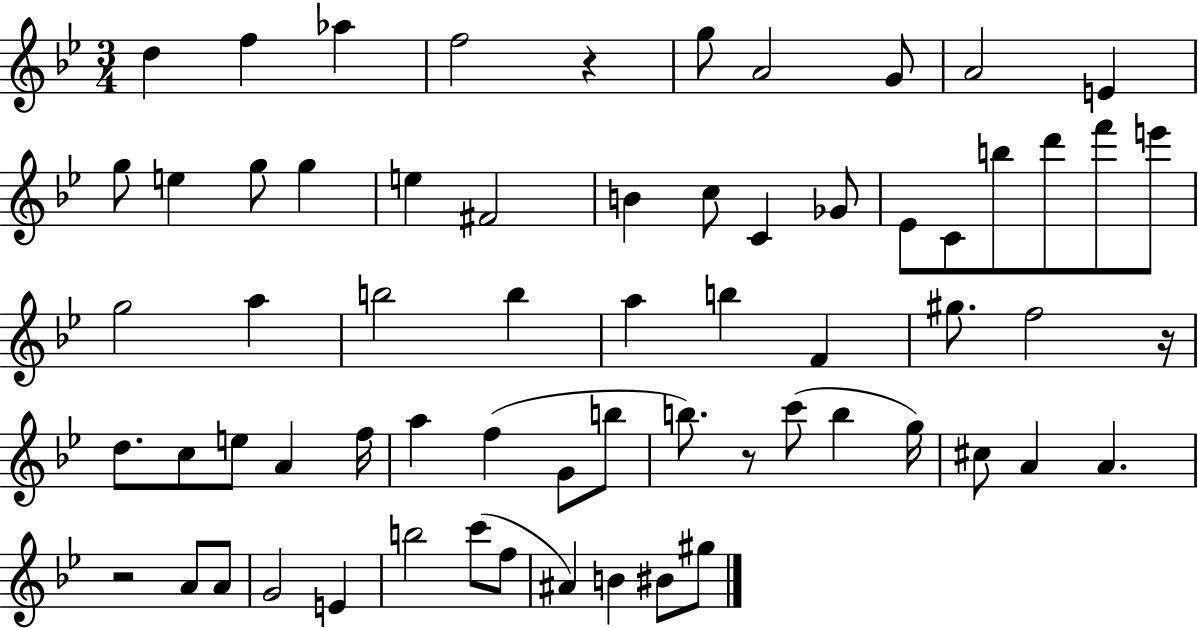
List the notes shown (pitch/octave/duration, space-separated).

D5/q F5/q Ab5/q F5/h R/q G5/e A4/h G4/e A4/h E4/q G5/e E5/q G5/e G5/q E5/q F#4/h B4/q C5/e C4/q Gb4/e Eb4/e C4/e B5/e D6/e F6/e E6/e G5/h A5/q B5/h B5/q A5/q B5/q F4/q G#5/e. F5/h R/s D5/e. C5/e E5/e A4/q F5/s A5/q F5/q G4/e B5/e B5/e. R/e C6/e B5/q G5/s C#5/e A4/q A4/q. R/h A4/e A4/e G4/h E4/q B5/h C6/e F5/e A#4/q B4/q B#4/e G#5/e